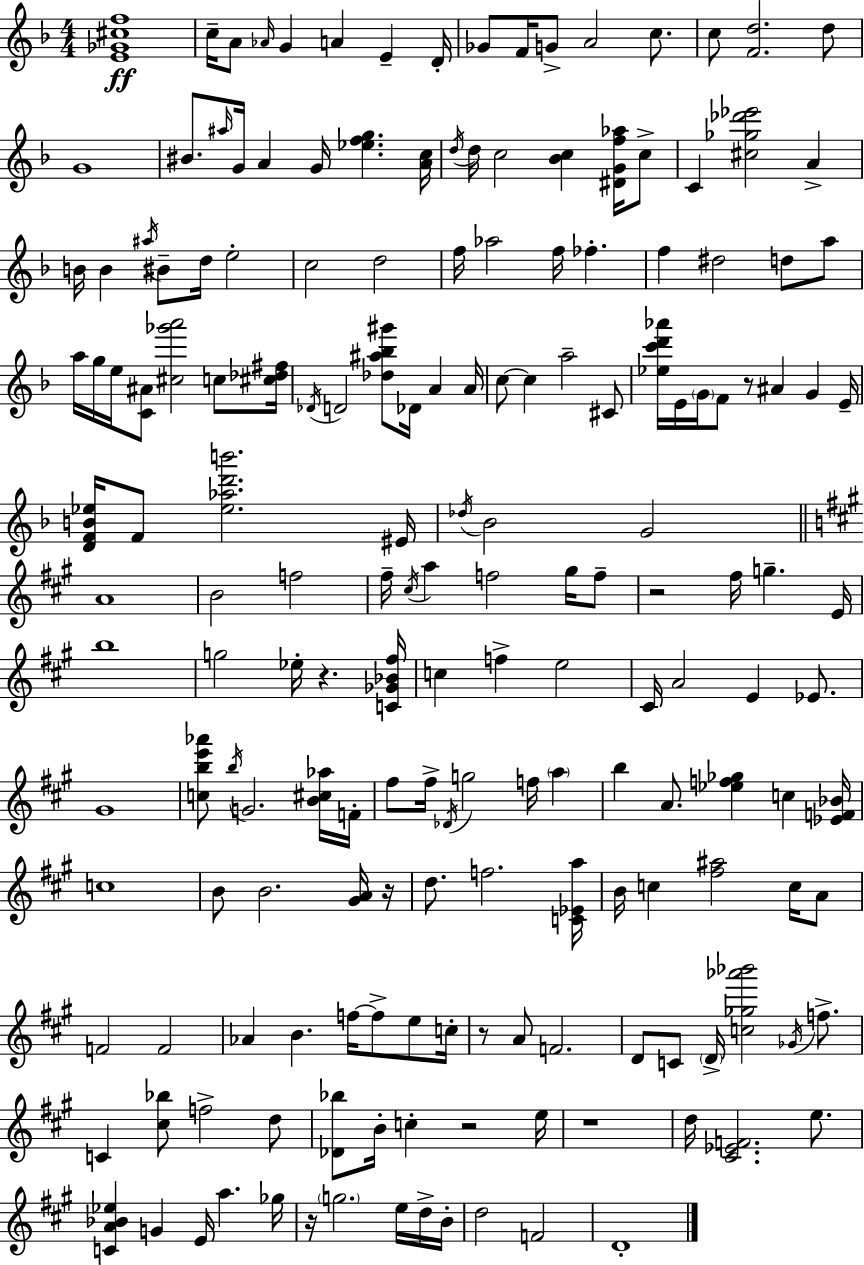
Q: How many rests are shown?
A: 8